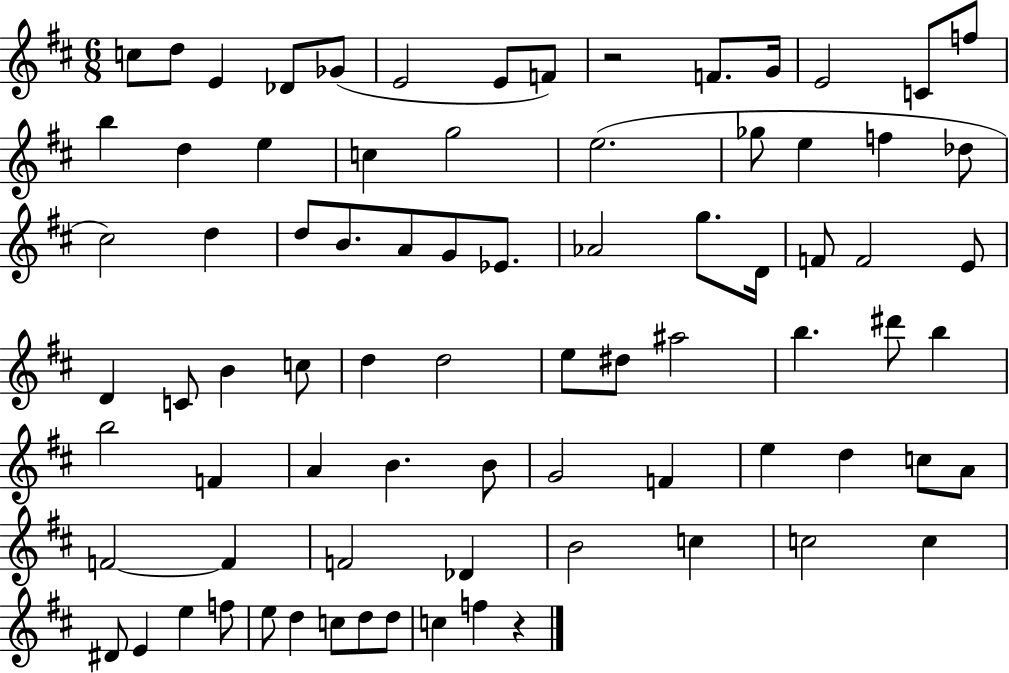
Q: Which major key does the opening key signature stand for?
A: D major